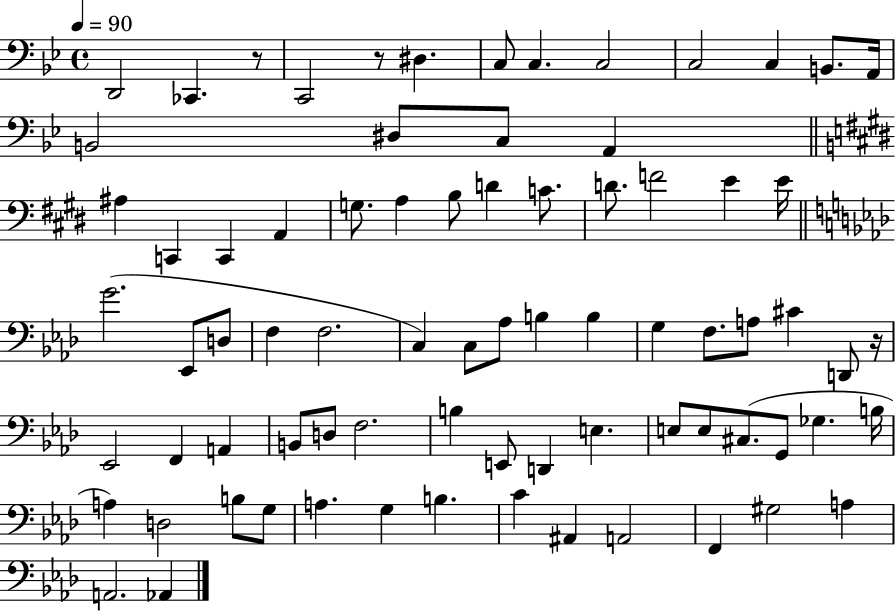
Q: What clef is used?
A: bass